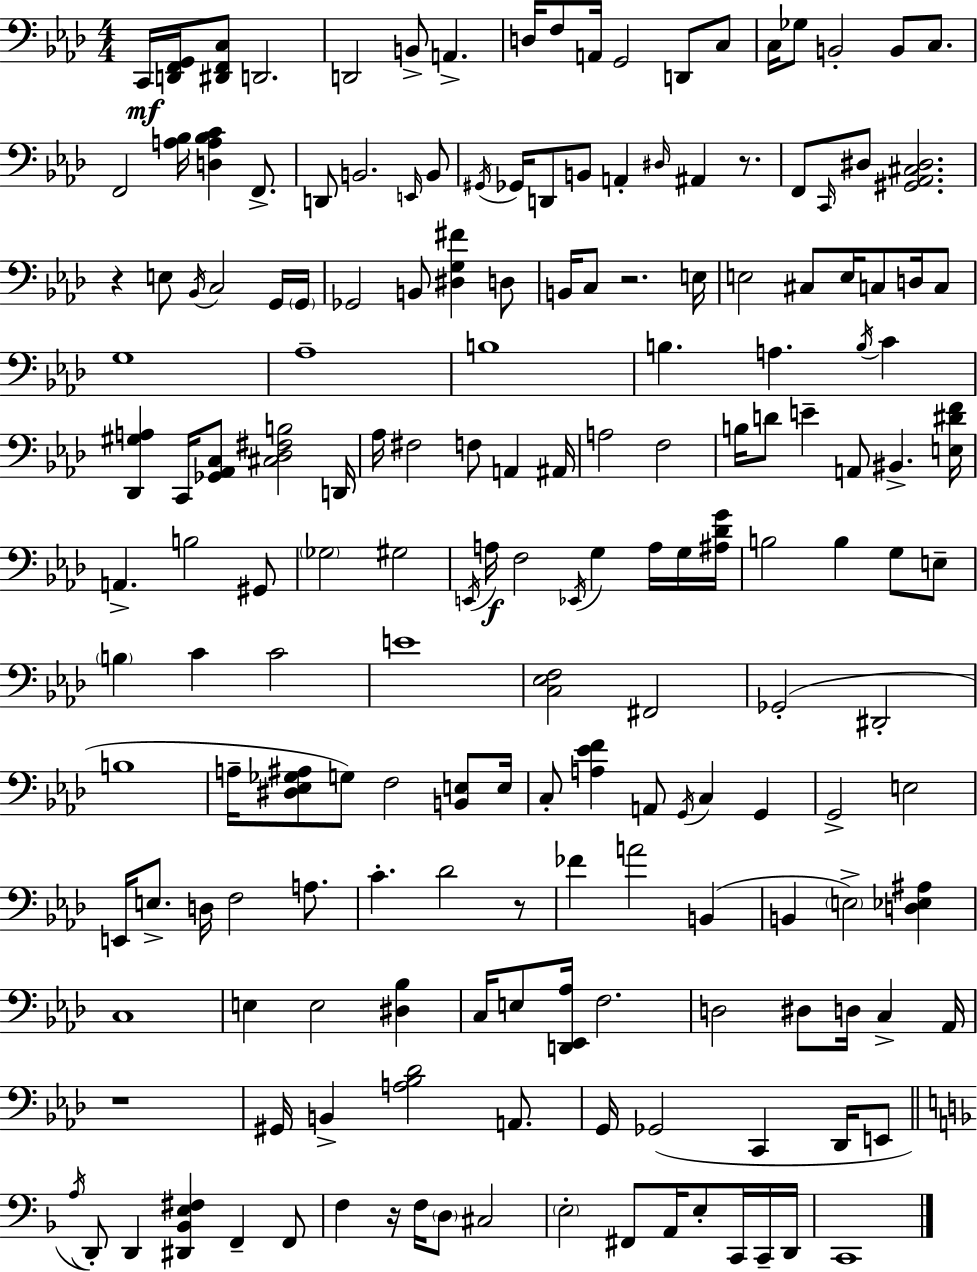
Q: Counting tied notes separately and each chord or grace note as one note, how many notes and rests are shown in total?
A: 179